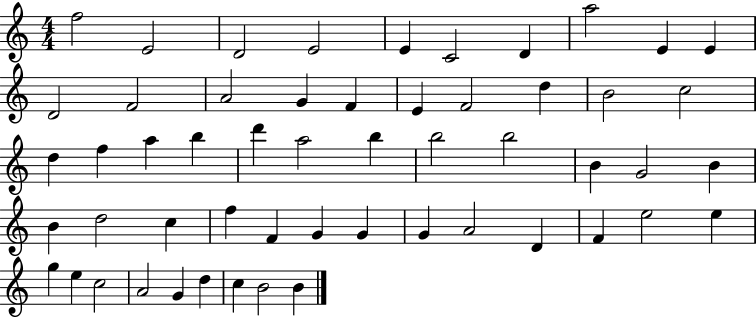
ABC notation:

X:1
T:
M:4/4
L:1/8
K:C
f4 E4 | D4 E4 | E2 C4 D2 | a4 E2 E2 |
D4 F4 | A4 G2 F2 | E2 F4 d2 | B4 c4 |
d2 f2 a2 b2 | d'2 a4 b2 | b4 b4 | B2 G4 B2 |
B2 d4 c2 | f2 F2 G2 G2 | G2 A4 D2 | F2 e4 e2 |
g2 e2 c4 | A4 G2 d2 | c2 B4 B2 |]